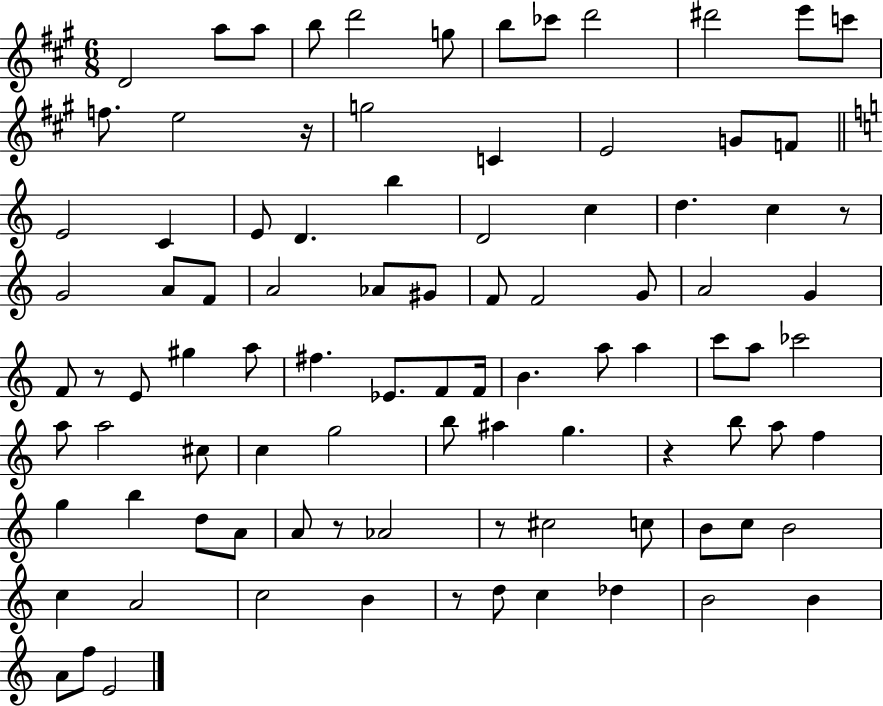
X:1
T:
M:6/8
L:1/8
K:A
D4 a a | b d'4 =g | b _c' d'4 | ^d'4 e' =c' |
=f3/2 e4 z/2 | =g4 =C2 | E4 =G =F ||
K:C
E4 C2 | E D3 b2 | D4 c2 | d3 c2 z |
G4 A F | A4 _A ^G | F F4 G | A4 G2 |
F z E ^g2 a | ^f3 _E3/2 =F =F/2 | B3 a a2 | c' a _c'4 |
a a4 ^c | c2 g4 | b ^a2 g3 | z2 b a f2 |
g2 b2 d A | A z _A4 | z ^c4 =c | B c B4 |
c2 A4 | c4 B2 | z d c2 _d2 | B4 B2 |
A f E4 |]